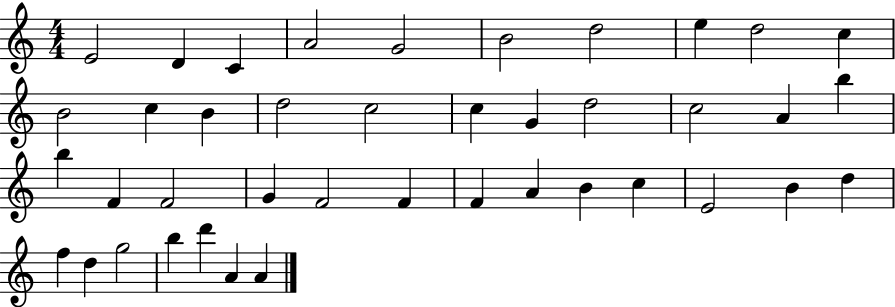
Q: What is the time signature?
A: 4/4